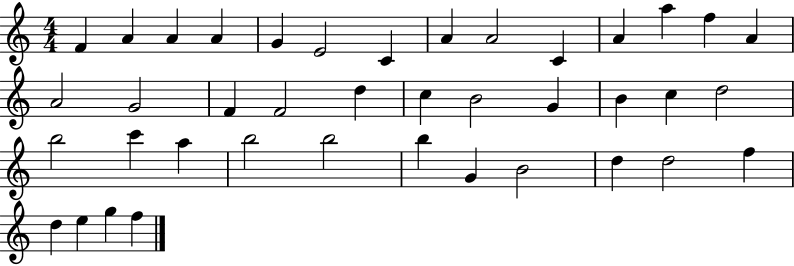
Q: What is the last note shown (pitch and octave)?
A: F5